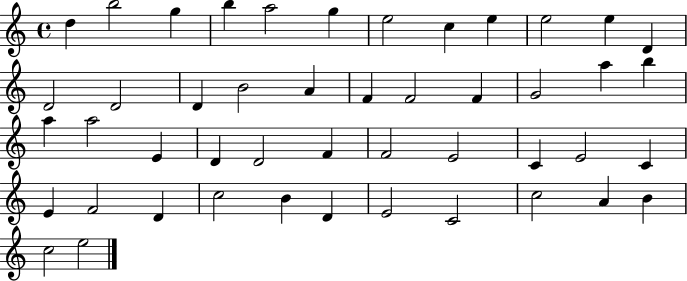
X:1
T:
M:C
L:1/8
K:C
d2 b4 g2 | b2 a4 g2 | e4 c2 e2 | e4 e2 D2 |
D4 D4 | D2 B4 A2 | F2 F4 F2 | G4 a2 b2 |
a2 a4 E2 | D2 D4 F2 | F4 E4 | C2 E4 C2 |
E2 F4 D2 | c4 B2 D2 | E4 C4 | c4 A2 B2 |
c4 e4 |]